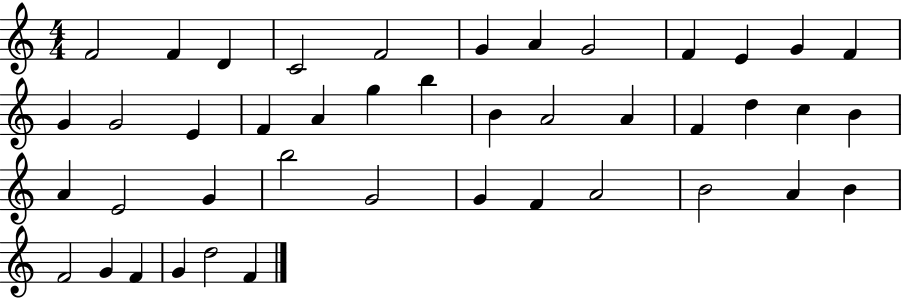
X:1
T:
M:4/4
L:1/8
K:C
F4 F2 D2 | C4 F4 | G2 A2 G4 | F2 E2 G2 F2 |
G2 G4 E2 | F2 A2 g2 b2 | B2 A4 A2 | F2 d2 c2 B2 |
A2 E4 G2 | b4 G4 | G2 F2 A4 | B4 A2 B2 |
F4 G2 F2 | G2 d4 F2 |]